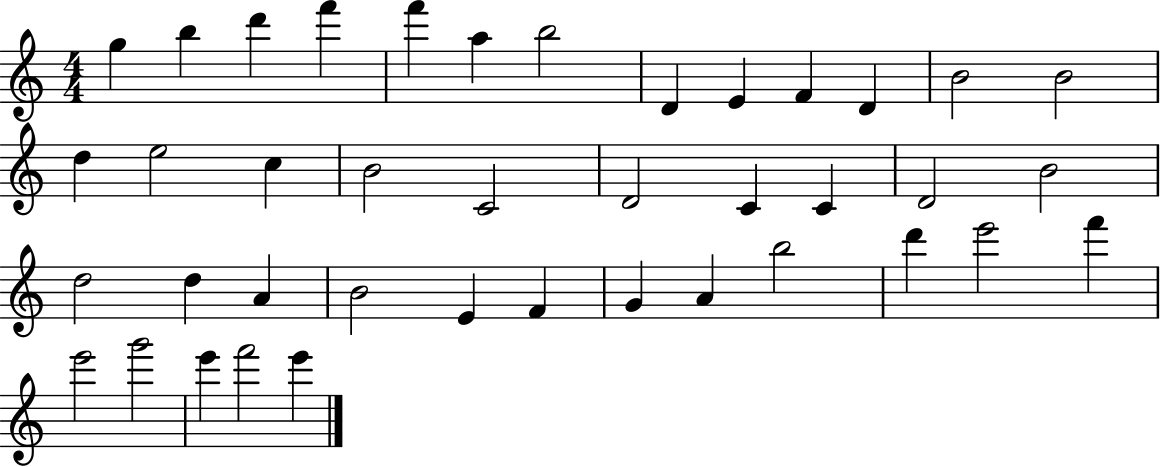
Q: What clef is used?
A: treble